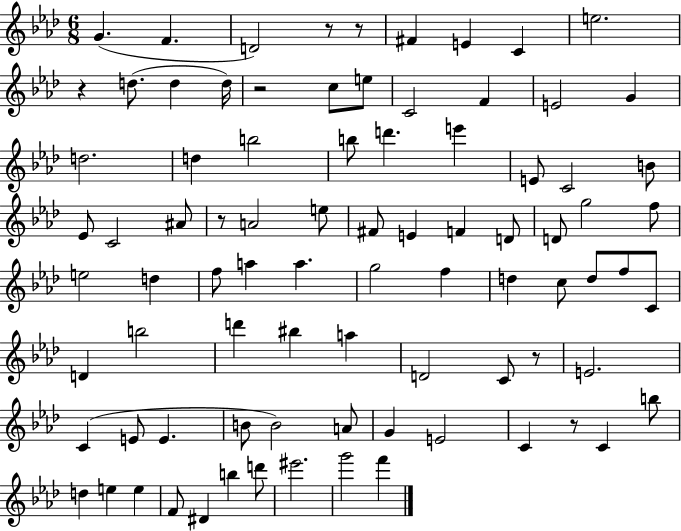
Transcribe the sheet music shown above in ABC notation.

X:1
T:
M:6/8
L:1/8
K:Ab
(G3 F3 | =D4) z z | ^F2 =E2 C2 | =e6 |
z2 (=d3/2 =d2 =d/2) | z4 c =e | C4 F2 | =E4 G2 |
=d6 | =d2 =b4 | =b =d'3 =e'2 | =E C4 =B |
E C4 ^A | z =A4 =e | ^F =E2 =F2 =D | =D g4 f |
=e4 =d2 | f =a2 =a3 | g4 f2 | =d2 c =d f C |
=D2 =b4 | =d'2 ^b2 =a2 | =D4 C z | =E6 |
(C2 =E =E3 | =B =B4) =A | G2 =E4 | C2 z C2 =b |
=d2 =e2 =e2 | F ^D2 =b2 =d' | ^e'6 | g'4 f'2 |]